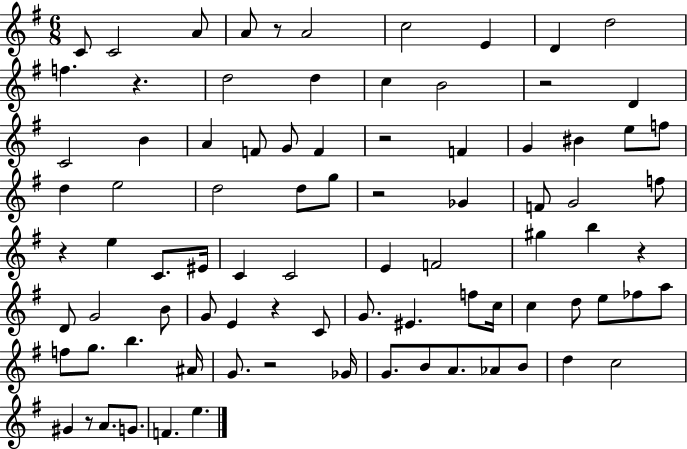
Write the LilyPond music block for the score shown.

{
  \clef treble
  \numericTimeSignature
  \time 6/8
  \key g \major
  c'8 c'2 a'8 | a'8 r8 a'2 | c''2 e'4 | d'4 d''2 | \break f''4. r4. | d''2 d''4 | c''4 b'2 | r2 d'4 | \break c'2 b'4 | a'4 f'8 g'8 f'4 | r2 f'4 | g'4 bis'4 e''8 f''8 | \break d''4 e''2 | d''2 d''8 g''8 | r2 ges'4 | f'8 g'2 f''8 | \break r4 e''4 c'8. eis'16 | c'4 c'2 | e'4 f'2 | gis''4 b''4 r4 | \break d'8 g'2 b'8 | g'8 e'4 r4 c'8 | g'8. eis'4. f''8 c''16 | c''4 d''8 e''8 fes''8 a''8 | \break f''8 g''8. b''4. ais'16 | g'8. r2 ges'16 | g'8. b'8 a'8. aes'8 b'8 | d''4 c''2 | \break gis'4 r8 a'8. g'8. | f'4. e''4. | \bar "|."
}